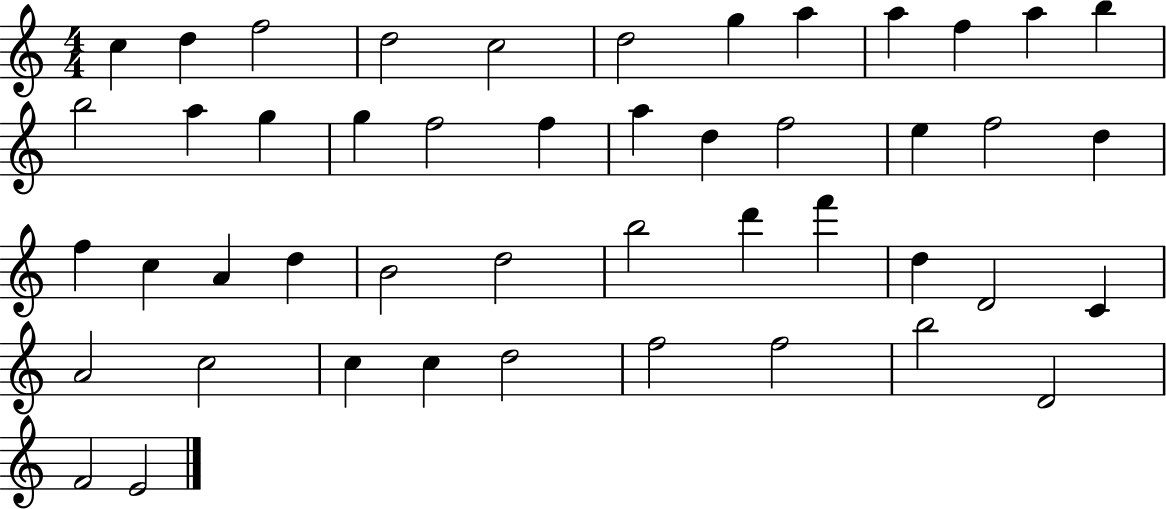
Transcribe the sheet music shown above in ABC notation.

X:1
T:
M:4/4
L:1/8
K:C
c2 d2 f4 | d4 c4 | d4 g2 a2 | a2 f2 a2 b2 |
b4 a2 g2 | g2 f4 f2 | a2 d2 f4 | e2 f4 d2 |
f2 c2 A2 d2 | B4 d4 | b4 d'2 f'2 | d2 D4 C2 |
A4 c4 | c2 c2 d4 | f4 f4 | b4 D4 |
F4 E4 |]